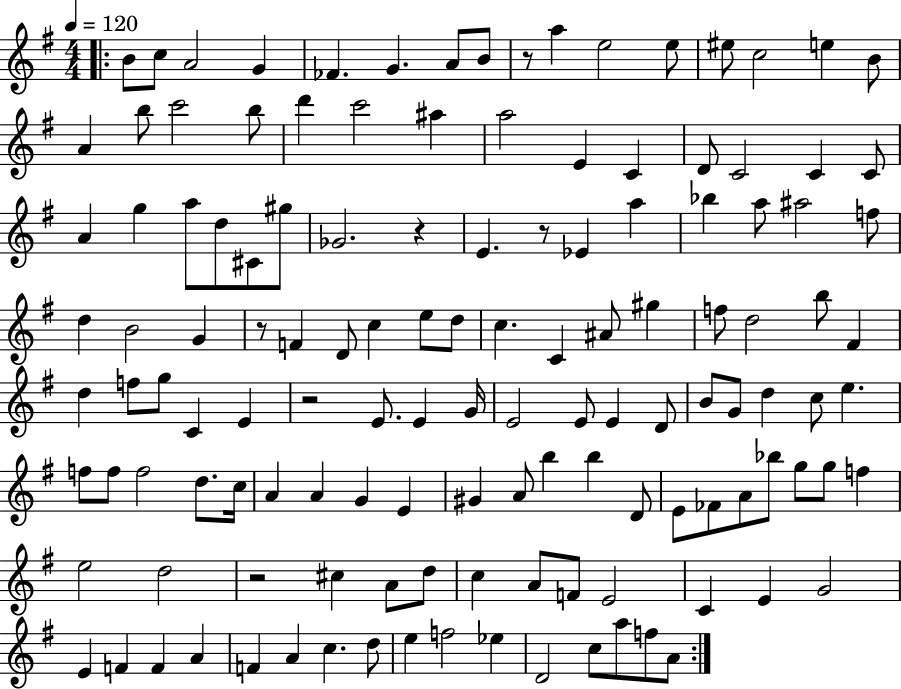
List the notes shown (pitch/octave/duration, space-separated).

B4/e C5/e A4/h G4/q Fb4/q. G4/q. A4/e B4/e R/e A5/q E5/h E5/e E#5/e C5/h E5/q B4/e A4/q B5/e C6/h B5/e D6/q C6/h A#5/q A5/h E4/q C4/q D4/e C4/h C4/q C4/e A4/q G5/q A5/e D5/e C#4/e G#5/e Gb4/h. R/q E4/q. R/e Eb4/q A5/q Bb5/q A5/e A#5/h F5/e D5/q B4/h G4/q R/e F4/q D4/e C5/q E5/e D5/e C5/q. C4/q A#4/e G#5/q F5/e D5/h B5/e F#4/q D5/q F5/e G5/e C4/q E4/q R/h E4/e. E4/q G4/s E4/h E4/e E4/q D4/e B4/e G4/e D5/q C5/e E5/q. F5/e F5/e F5/h D5/e. C5/s A4/q A4/q G4/q E4/q G#4/q A4/e B5/q B5/q D4/e E4/e Fb4/e A4/e Bb5/e G5/e G5/e F5/q E5/h D5/h R/h C#5/q A4/e D5/e C5/q A4/e F4/e E4/h C4/q E4/q G4/h E4/q F4/q F4/q A4/q F4/q A4/q C5/q. D5/e E5/q F5/h Eb5/q D4/h C5/e A5/e F5/e A4/e